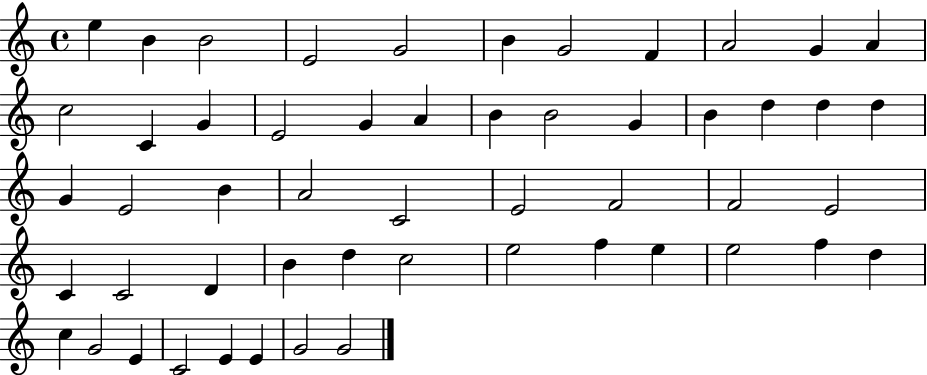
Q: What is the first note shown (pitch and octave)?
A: E5